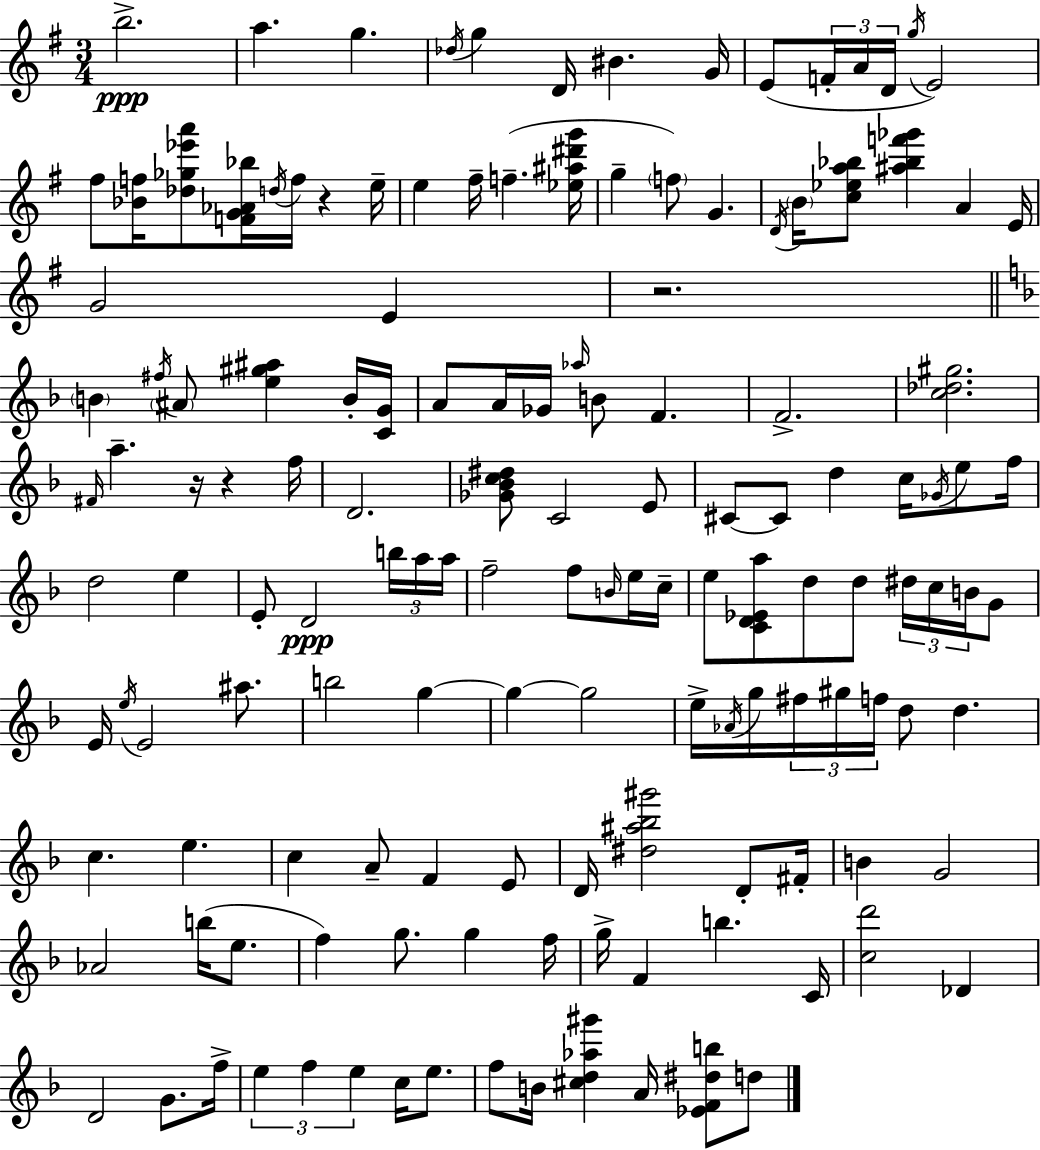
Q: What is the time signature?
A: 3/4